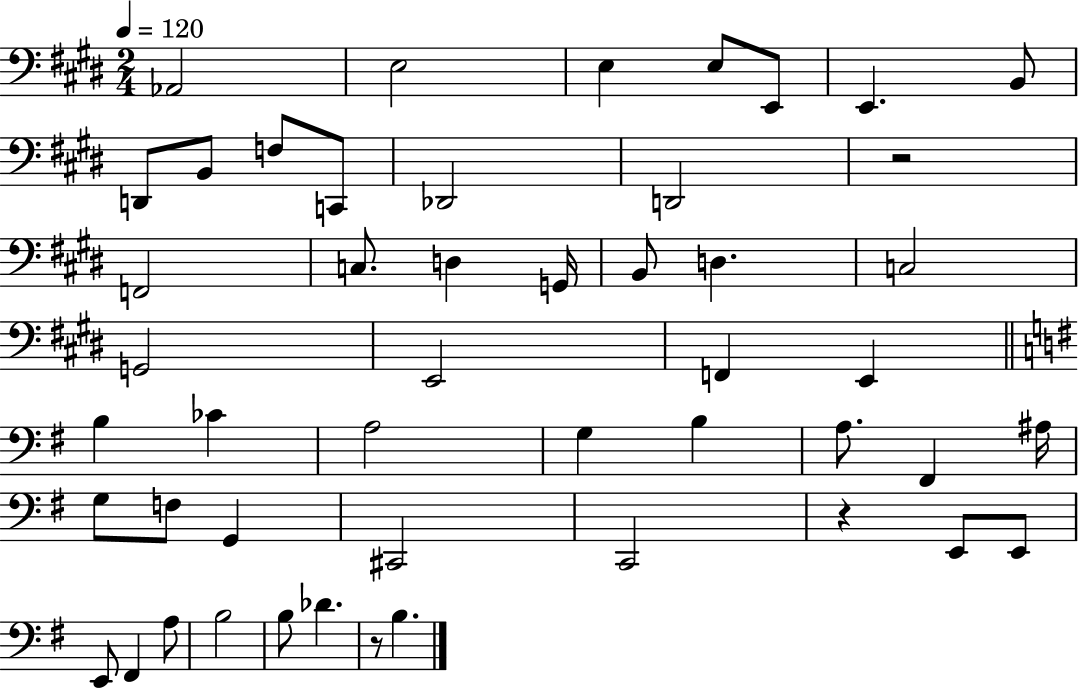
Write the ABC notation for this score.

X:1
T:
M:2/4
L:1/8
Q:1/4=120
K:E clef=bass
_A,,4 | E,4 | E,2 E, E,, | E,,3 B,, |
=D,, B,, =F, =C,, | _D,,4 | =D,,4 | z4 |
=F,,4 | =C,3/2 =D,2 =G,,/2 | B,, =D,3 | =C,4 |
=G,,4 | E,,4 | =F,,2 E,,2 ||
K:Em clef=bass
B,2 _C2 | A,4 | G,2 B,2 | A,3/2 F,,2 ^A,/2 |
G, =F, G,,2 | ^C,,4 | C,,4 | z2 E,, E,, |
E,, F,,2 A, | B,4 | B, _D3 | z B,3 |]